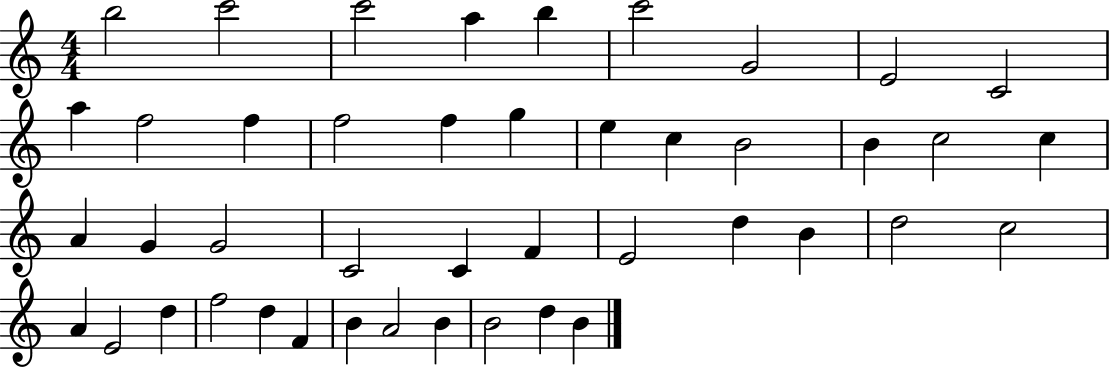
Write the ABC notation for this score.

X:1
T:
M:4/4
L:1/8
K:C
b4 c'4 | c'4 a2 b2 | c'4 G4 | E4 C4 |
a2 f4 f2 | f4 f2 g2 | e2 c2 B4 | B2 c4 c2 |
A2 G2 G4 | C4 C2 F2 | E4 d2 B2 | d4 c4 |
A2 E4 d2 | f4 d2 F2 | B2 A4 B2 | B4 d2 B2 |]